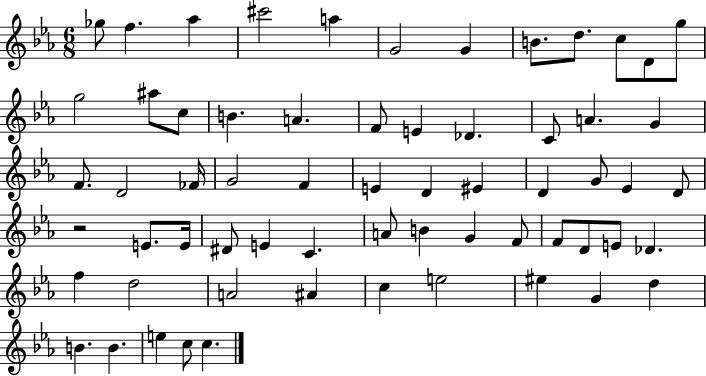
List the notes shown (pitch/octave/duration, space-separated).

Gb5/e F5/q. Ab5/q C#6/h A5/q G4/h G4/q B4/e. D5/e. C5/e D4/e G5/e G5/h A#5/e C5/e B4/q. A4/q. F4/e E4/q Db4/q. C4/e A4/q. G4/q F4/e. D4/h Fb4/s G4/h F4/q E4/q D4/q E#4/q D4/q G4/e Eb4/q D4/e R/h E4/e. E4/s D#4/e E4/q C4/q. A4/e B4/q G4/q F4/e F4/e D4/e E4/e Db4/q. F5/q D5/h A4/h A#4/q C5/q E5/h E#5/q G4/q D5/q B4/q. B4/q. E5/q C5/e C5/q.